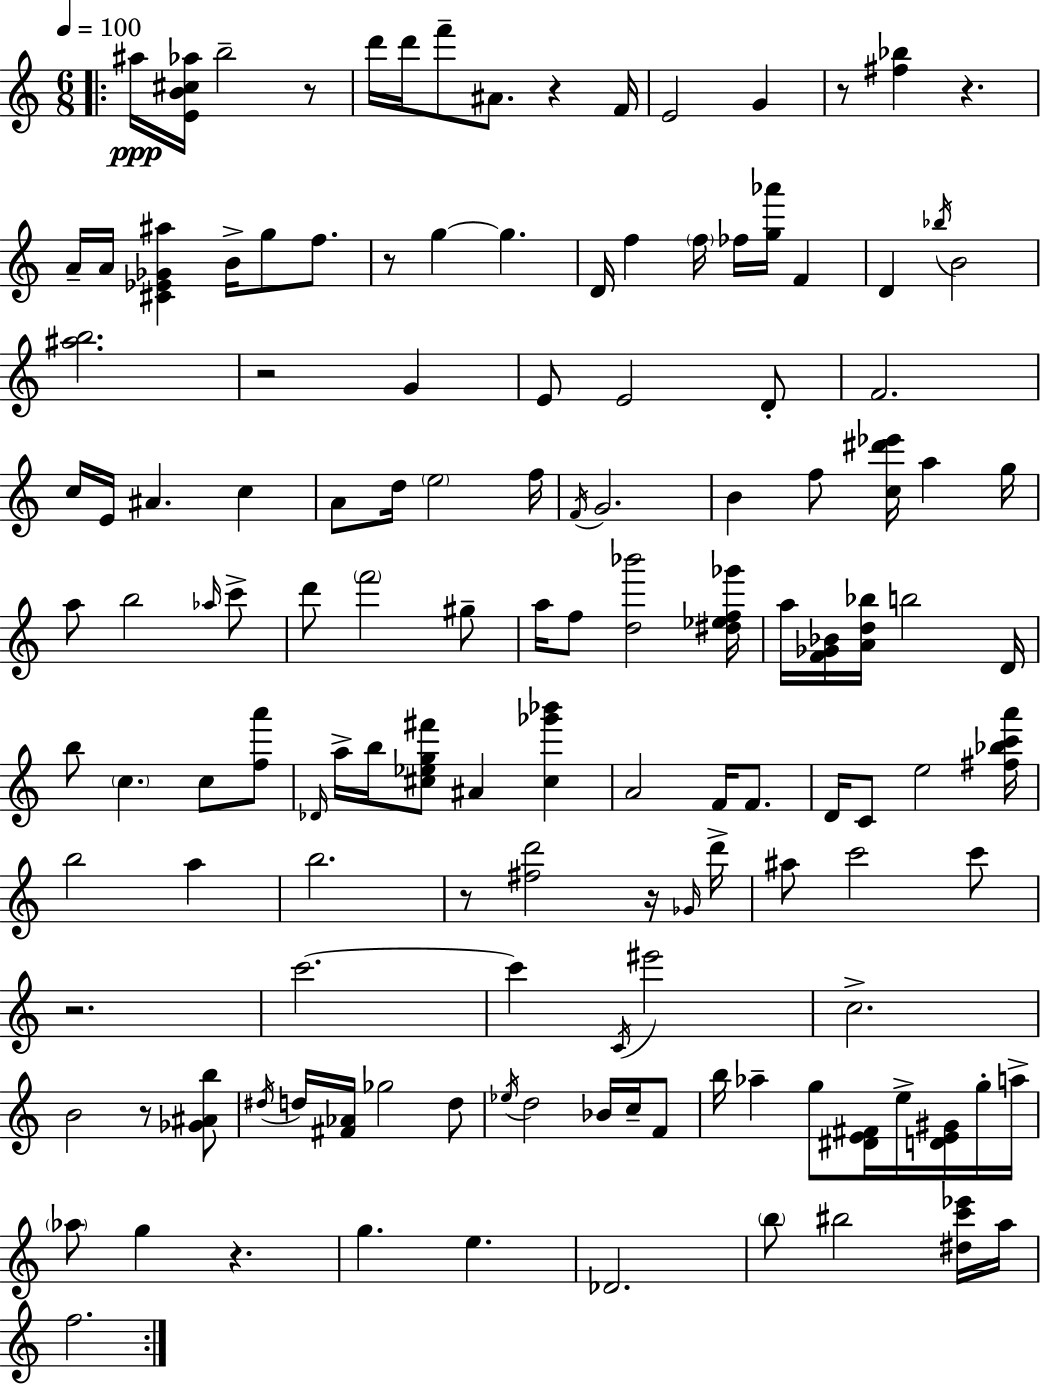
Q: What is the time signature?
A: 6/8